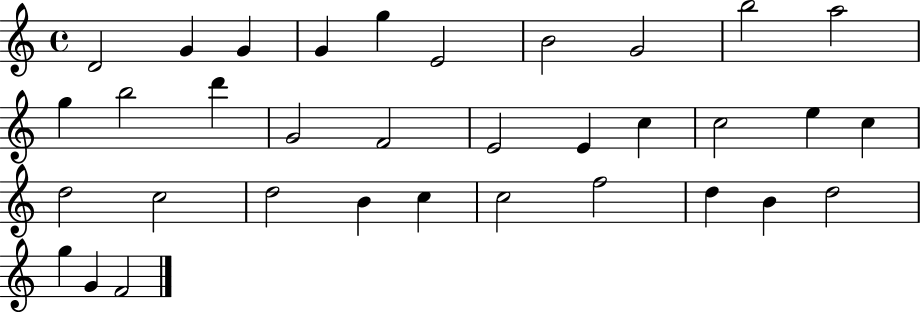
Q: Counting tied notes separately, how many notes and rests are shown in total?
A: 34